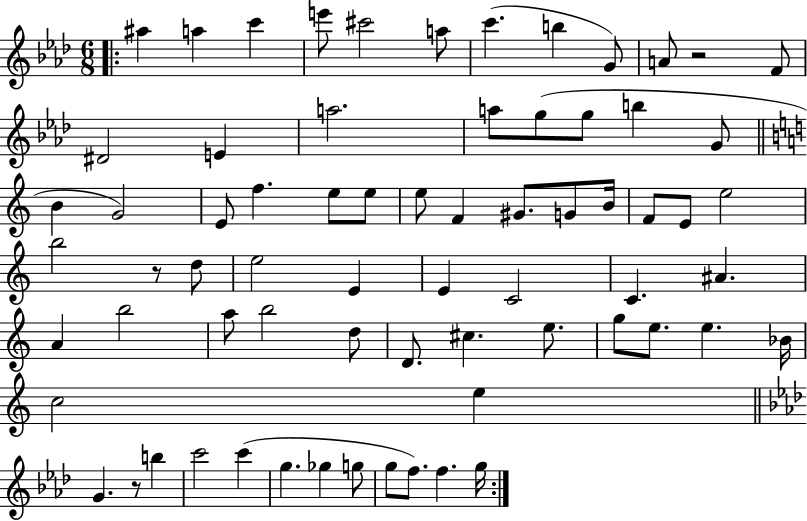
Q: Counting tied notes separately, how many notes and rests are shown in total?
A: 69